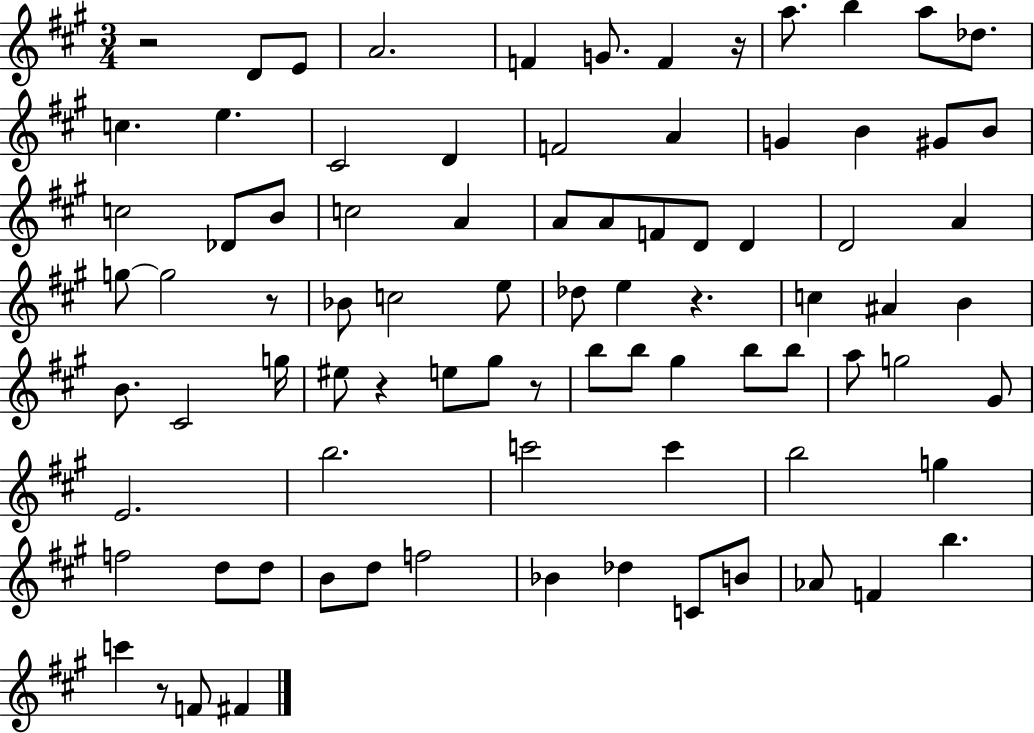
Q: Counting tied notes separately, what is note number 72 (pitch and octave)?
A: B4